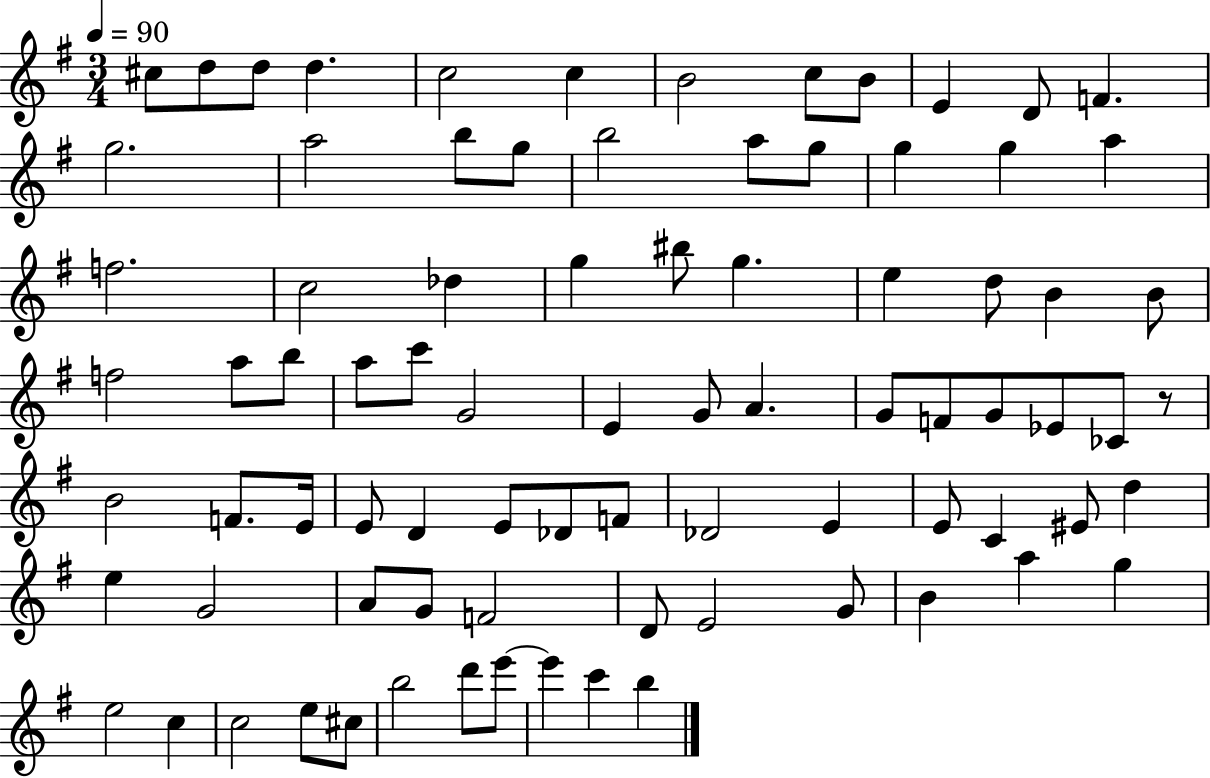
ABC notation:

X:1
T:
M:3/4
L:1/8
Q:1/4=90
K:G
^c d d d3 | c4 c2 | B4 c B | E2 D =F3 |
g6 | a4 b g | b4 a g | g2 g2 a2 |
=f6 | c4 _d2 | g2 ^b g3 | e2 d B2 B |
=f4 a b | a c' G4 | E2 G A3 | G =F G _E _C z |
B4 =F3/2 E/2 | E D2 E _D =F | _D4 E2 | E C2 ^E d2 |
e2 G4 | A G =F4 | D E4 G | B2 a2 g2 |
e4 c2 | c4 e ^c | b4 d' e'- | e'2 c'2 b2 |]